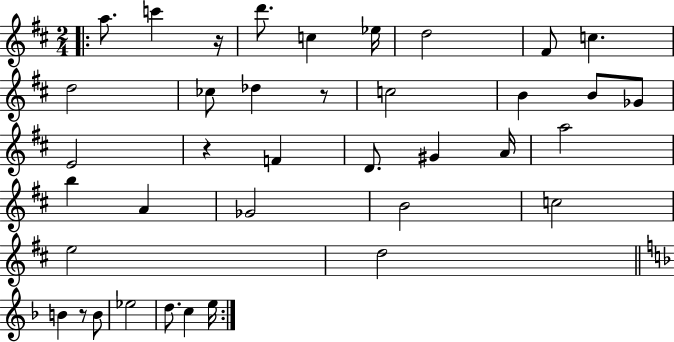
{
  \clef treble
  \numericTimeSignature
  \time 2/4
  \key d \major
  \repeat volta 2 { \bar ".|:" a''8. c'''4 r16 | d'''8. c''4 ees''16 | d''2 | fis'8 c''4. | \break d''2 | ces''8 des''4 r8 | c''2 | b'4 b'8 ges'8 | \break e'2 | r4 f'4 | d'8. gis'4 a'16 | a''2 | \break b''4 a'4 | ges'2 | b'2 | c''2 | \break e''2 | d''2 | \bar "||" \break \key f \major b'4 r8 b'8 | ees''2 | d''8. c''4 e''16 | }
}